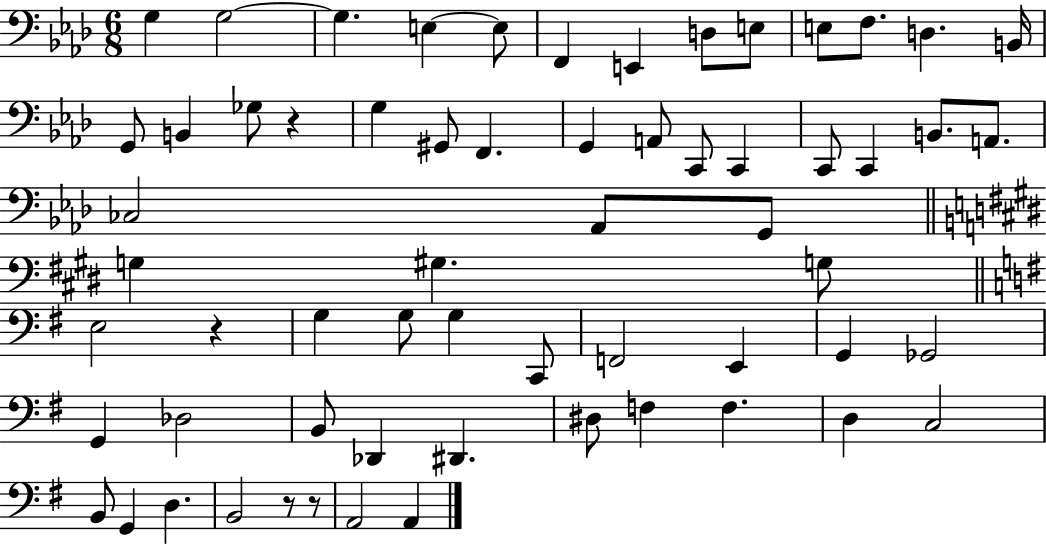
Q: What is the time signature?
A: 6/8